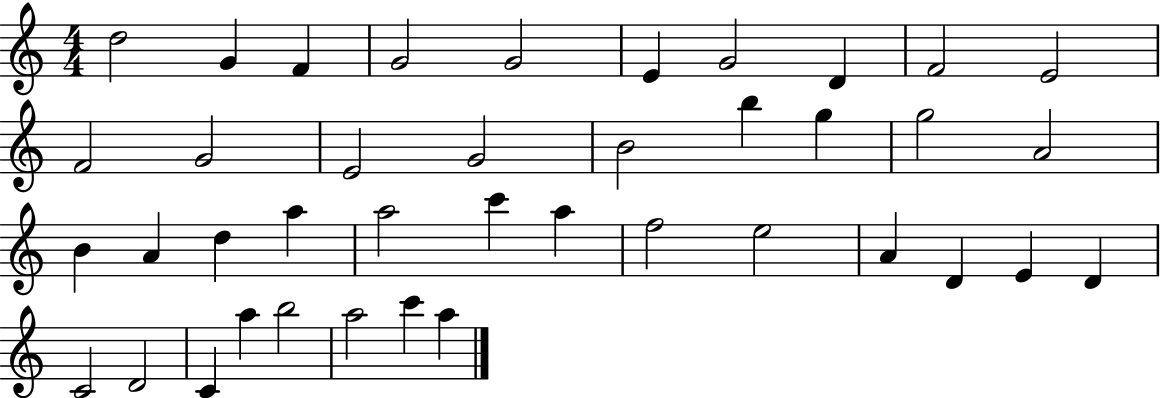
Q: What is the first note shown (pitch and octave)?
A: D5